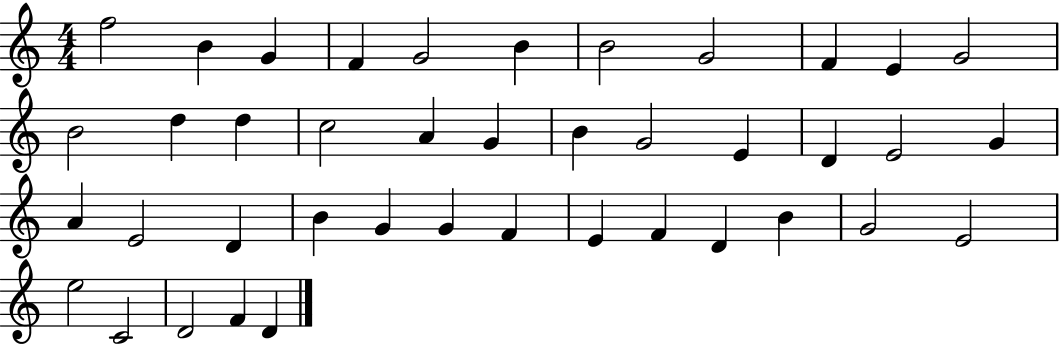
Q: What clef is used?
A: treble